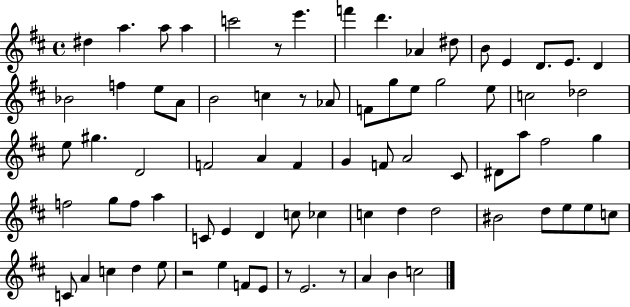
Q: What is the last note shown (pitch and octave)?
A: C5